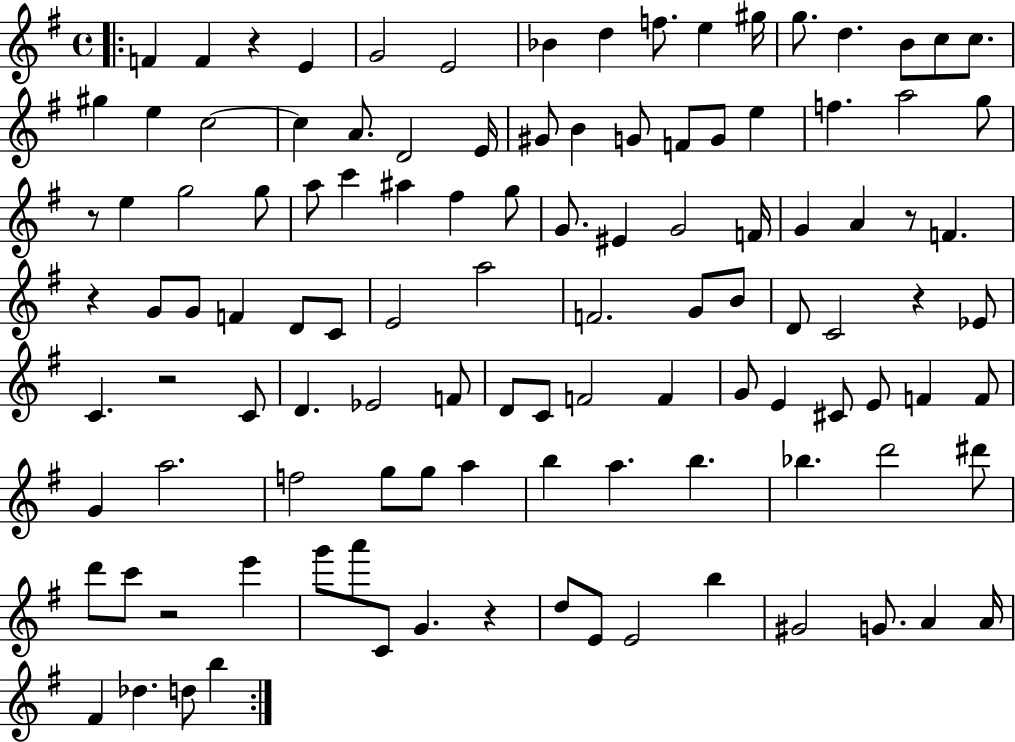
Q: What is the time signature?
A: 4/4